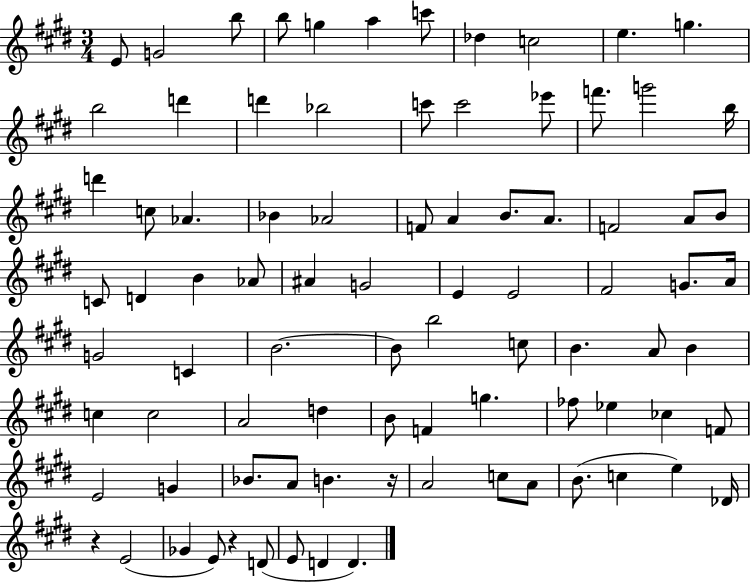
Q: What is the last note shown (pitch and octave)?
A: D4